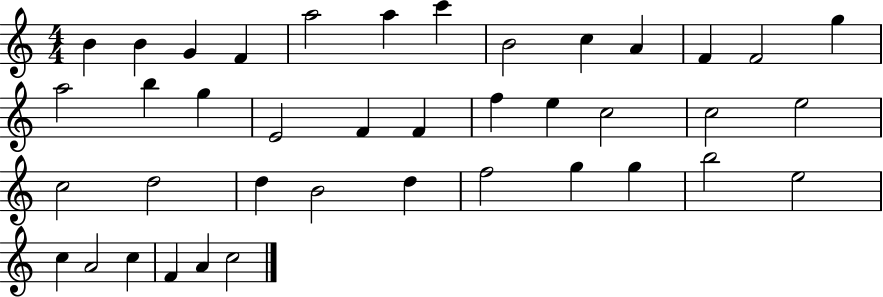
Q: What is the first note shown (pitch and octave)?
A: B4